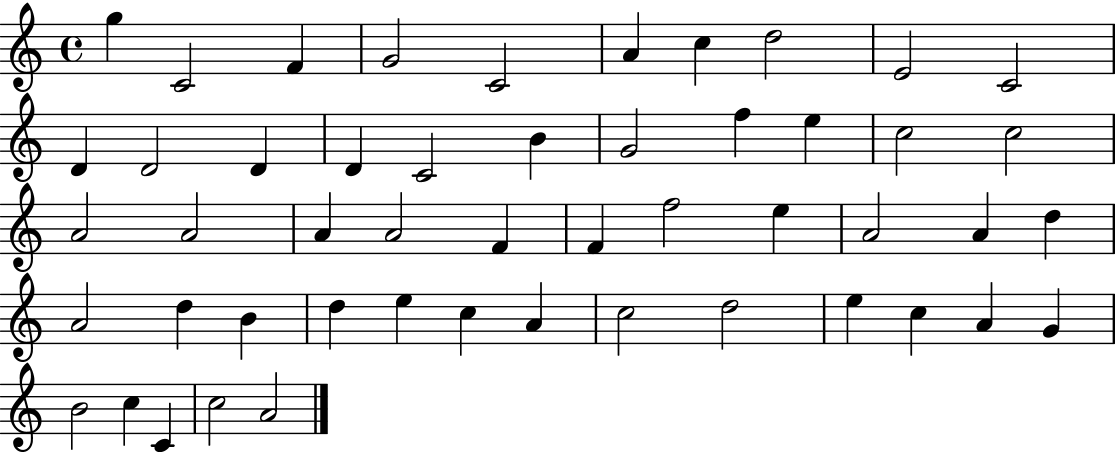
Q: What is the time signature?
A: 4/4